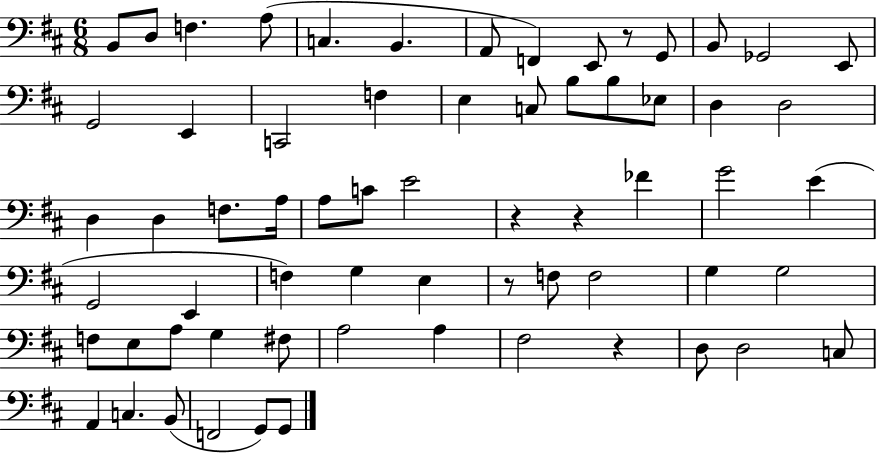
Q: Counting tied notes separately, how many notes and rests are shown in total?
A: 65